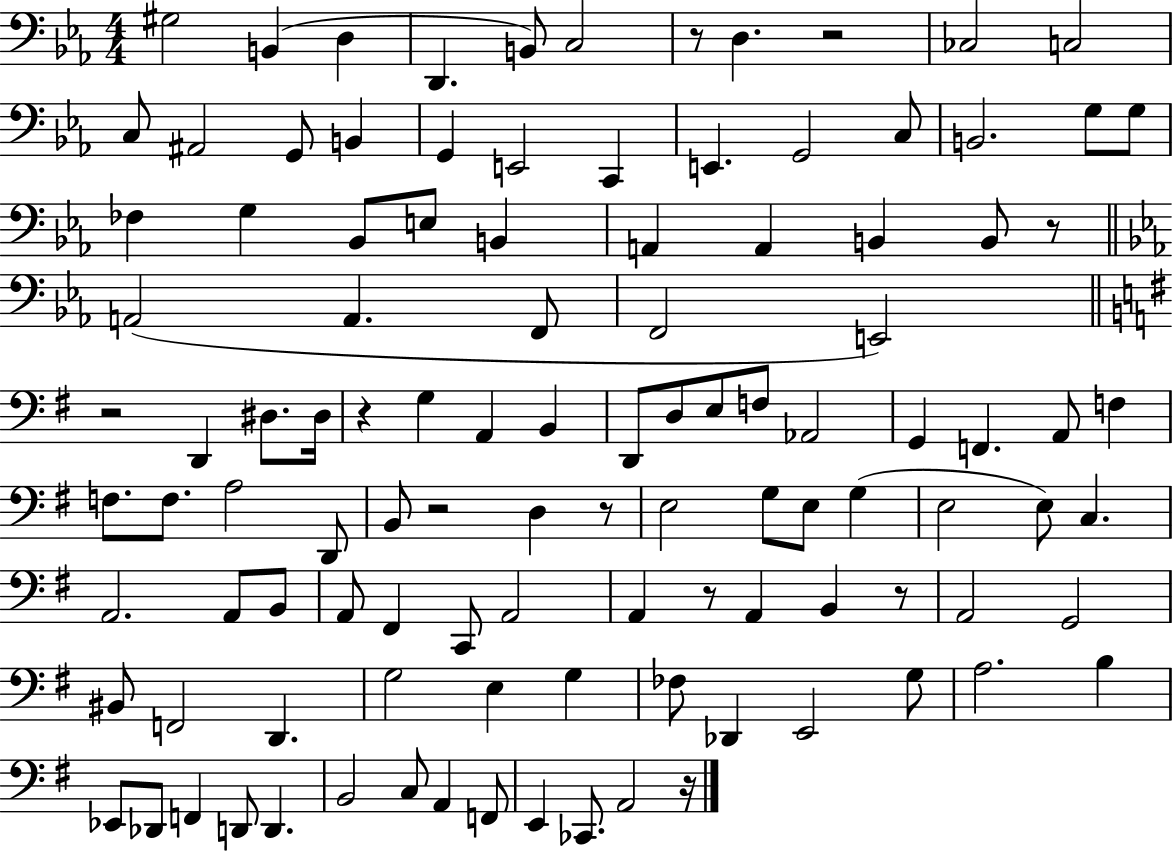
G#3/h B2/q D3/q D2/q. B2/e C3/h R/e D3/q. R/h Cb3/h C3/h C3/e A#2/h G2/e B2/q G2/q E2/h C2/q E2/q. G2/h C3/e B2/h. G3/e G3/e Fb3/q G3/q Bb2/e E3/e B2/q A2/q A2/q B2/q B2/e R/e A2/h A2/q. F2/e F2/h E2/h R/h D2/q D#3/e. D#3/s R/q G3/q A2/q B2/q D2/e D3/e E3/e F3/e Ab2/h G2/q F2/q. A2/e F3/q F3/e. F3/e. A3/h D2/e B2/e R/h D3/q R/e E3/h G3/e E3/e G3/q E3/h E3/e C3/q. A2/h. A2/e B2/e A2/e F#2/q C2/e A2/h A2/q R/e A2/q B2/q R/e A2/h G2/h B#2/e F2/h D2/q. G3/h E3/q G3/q Fb3/e Db2/q E2/h G3/e A3/h. B3/q Eb2/e Db2/e F2/q D2/e D2/q. B2/h C3/e A2/q F2/e E2/q Cb2/e. A2/h R/s